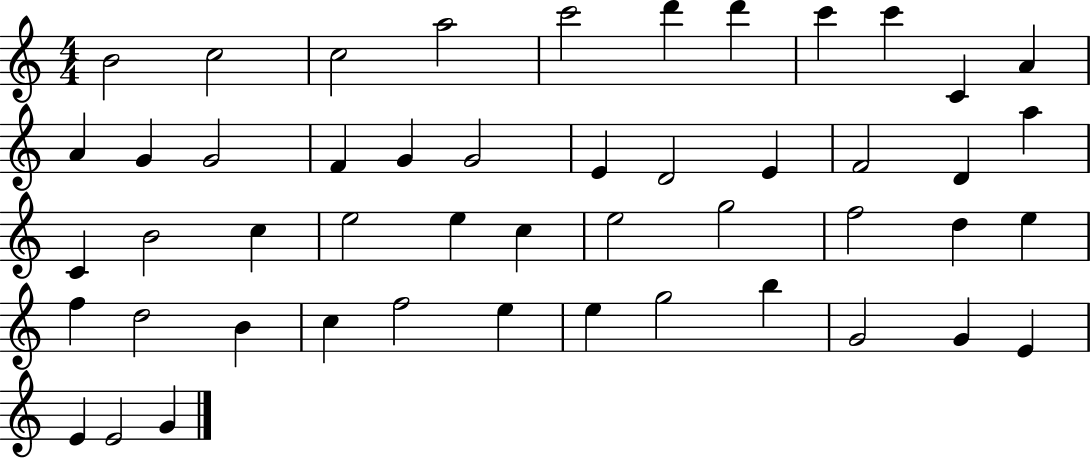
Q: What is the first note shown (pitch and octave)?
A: B4